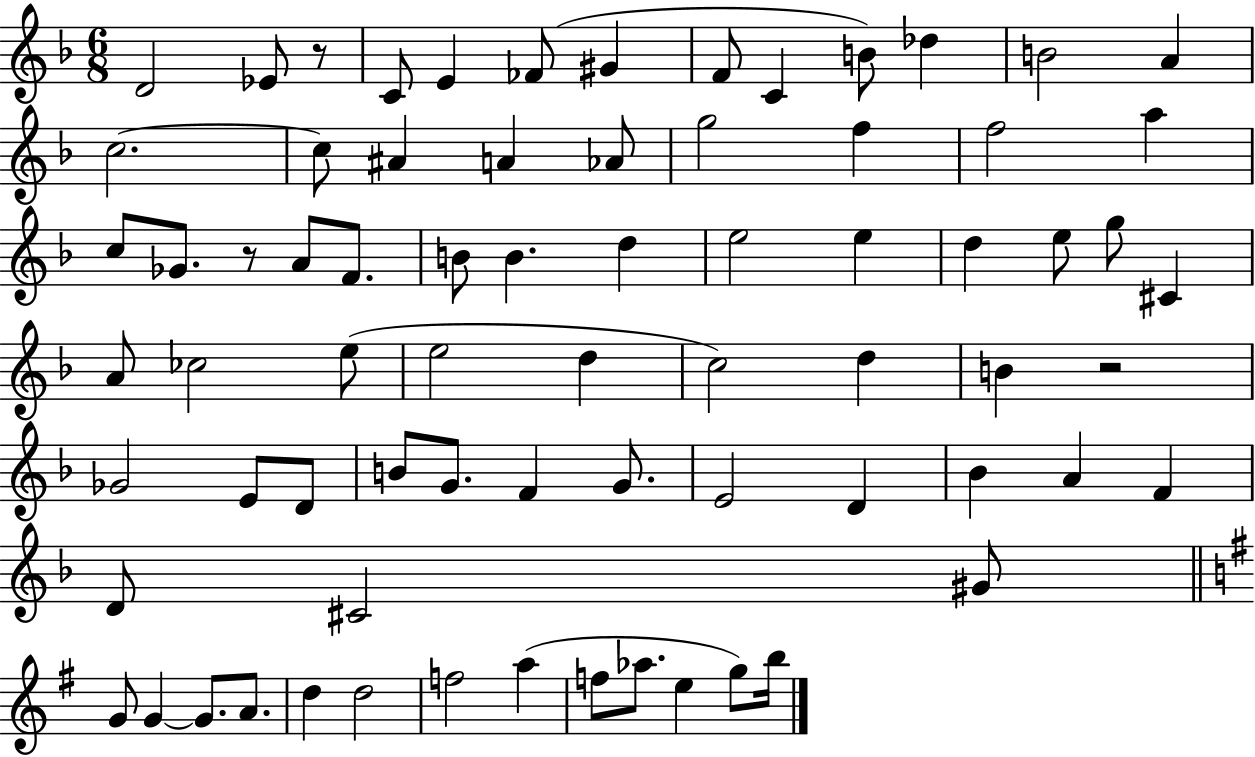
D4/h Eb4/e R/e C4/e E4/q Fb4/e G#4/q F4/e C4/q B4/e Db5/q B4/h A4/q C5/h. C5/e A#4/q A4/q Ab4/e G5/h F5/q F5/h A5/q C5/e Gb4/e. R/e A4/e F4/e. B4/e B4/q. D5/q E5/h E5/q D5/q E5/e G5/e C#4/q A4/e Cb5/h E5/e E5/h D5/q C5/h D5/q B4/q R/h Gb4/h E4/e D4/e B4/e G4/e. F4/q G4/e. E4/h D4/q Bb4/q A4/q F4/q D4/e C#4/h G#4/e G4/e G4/q G4/e. A4/e. D5/q D5/h F5/h A5/q F5/e Ab5/e. E5/q G5/e B5/s